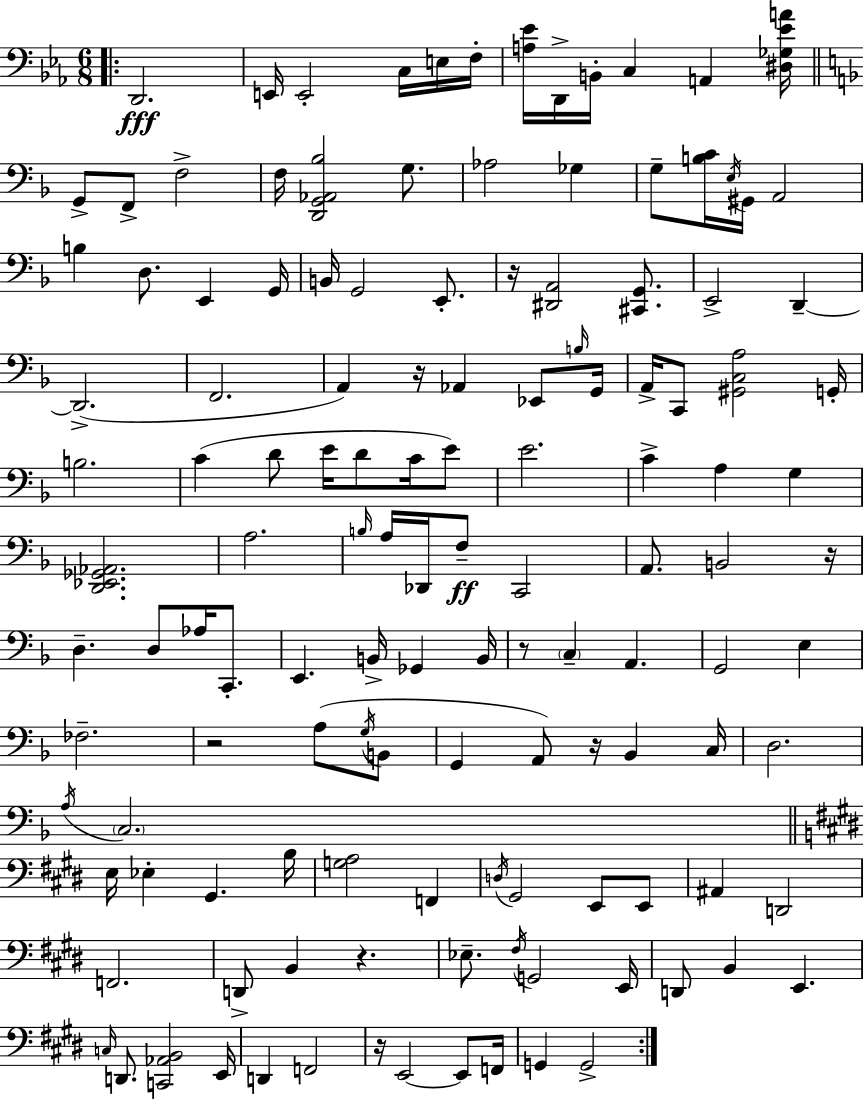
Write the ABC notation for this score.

X:1
T:
M:6/8
L:1/8
K:Cm clef=bass
|: !fff!D,,6 | =E,,/2 .=E,,4 C,/2 =E,/2 .F,/2 | [=A,E]/2 !accent!D,,/2 .=B,,/2 C,2 =A,,2 [^D,_G,E=A]/2 ||
K:F clef=bass
!accent!G,, !accent!F,, !accent!F,4 | F,/2 [D,,G,,_A,,B,]4 G,3/2 | _A,4 _G,2 | !tenuto!G, [=B,C]/2 {/E,/2} ^G,,/2 A,,4 |
=B,2 D,3/2 E,,2 G,,/2 | =B,,/2 G,,4 .E,,3/2 | z/2 [^D,,A,,]4 [^C,,G,,]3/2 | !accent!E,,4 !tenuto!D,,2- |
(!accent!D,,6 | F,,6 | A,,2) z/2 _A,,2 _E,, {=B,/2} G,,/2 | !accent!A,,/2 C,, [^G,,C,A,]4 .=G,,/2 |
=B,6 | (C2 D E/2 D C/2 E) | E6 | !accent!C2 A,2 G,2 |
[D,,_E,,_G,,_A,,]6 | A,6 | {=B,/2} A,/2 _D,,/2 !ff!!tenuto!F, C,,4 | A,,3/2 =B,,4 z/2 |
!tenuto!D,3 D, _A,/2 .C,,3/2 | E,,3 !accent!=B,,/2 _G,,2 =B,,/2 | z !tenuto!C,2 A,,3 | G,,4 E,2 |
!tenuto!_F,6 | z4 (A, {/G,/2} =B,, | G,,2 A,,) z/2 B,,2 C,/2 | D,6 |
{/A,/2} C,6 ||
K:E clef=bass
E,/2 ._E,2 G,,3 B,/2 | [=G,A,]4 =F,,2 | {/=D,/2} G,,4 E,, E,, | ^A,,2 =D,,4 |
=F,,6 | !accent!=D,, B,,2 z3 | !tenuto!_E,3/2 {/F,/2} =G,,4 =E,,/2 | =D,, B,,2 E,,3 |
{=C,/2} =D,,3/2 [=C,,_A,,B,,]4 E,,/2 | =D,,2 =F,,4 | z/2 E,,4- E,, =F,,/2 | =G,,2 !accent!=G,,4 :|